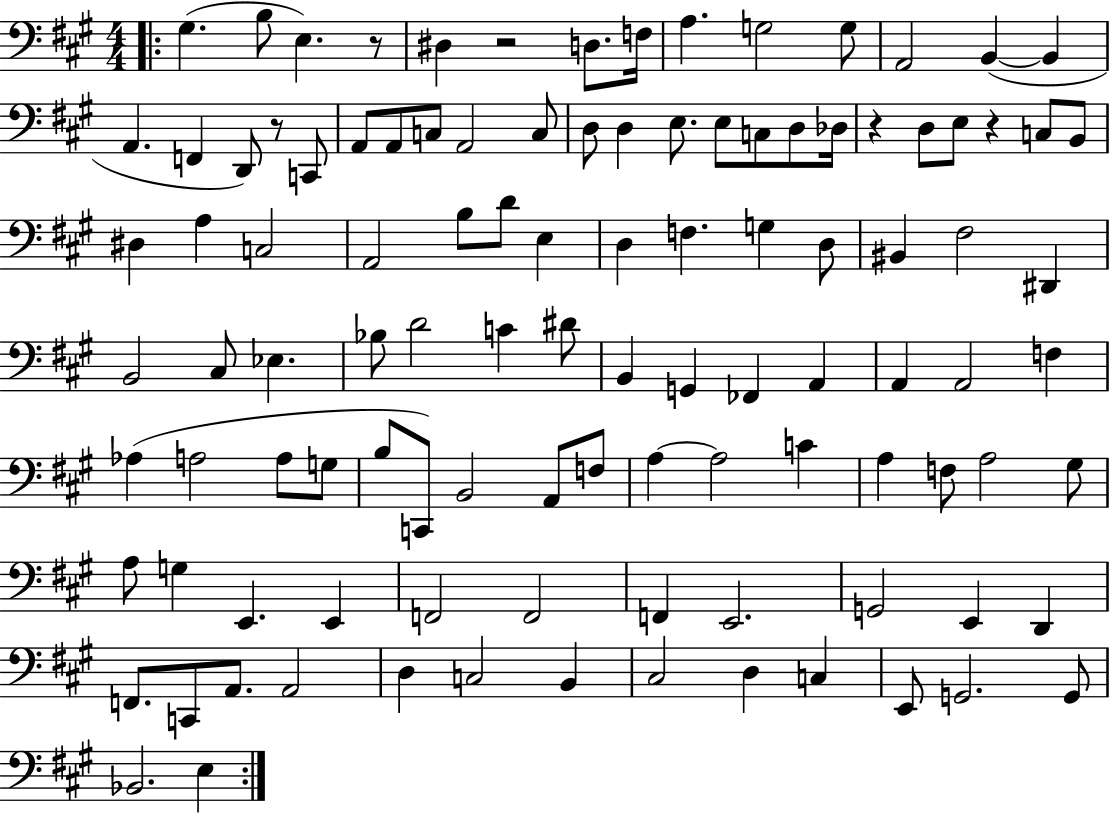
{
  \clef bass
  \numericTimeSignature
  \time 4/4
  \key a \major
  \repeat volta 2 { \bar ".|:" gis4.( b8 e4.) r8 | dis4 r2 d8. f16 | a4. g2 g8 | a,2 b,4~( b,4 | \break a,4. f,4 d,8) r8 c,8 | a,8 a,8 c8 a,2 c8 | d8 d4 e8. e8 c8 d8 des16 | r4 d8 e8 r4 c8 b,8 | \break dis4 a4 c2 | a,2 b8 d'8 e4 | d4 f4. g4 d8 | bis,4 fis2 dis,4 | \break b,2 cis8 ees4. | bes8 d'2 c'4 dis'8 | b,4 g,4 fes,4 a,4 | a,4 a,2 f4 | \break aes4( a2 a8 g8 | b8 c,8) b,2 a,8 f8 | a4~ a2 c'4 | a4 f8 a2 gis8 | \break a8 g4 e,4. e,4 | f,2 f,2 | f,4 e,2. | g,2 e,4 d,4 | \break f,8. c,8 a,8. a,2 | d4 c2 b,4 | cis2 d4 c4 | e,8 g,2. g,8 | \break bes,2. e4 | }
}